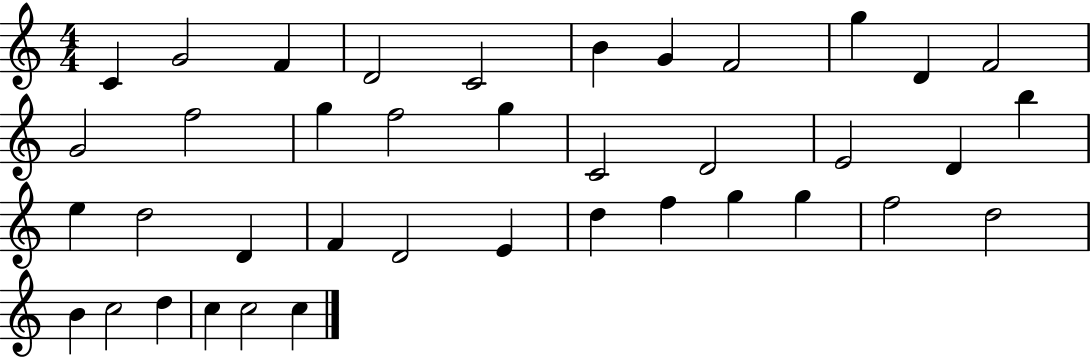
X:1
T:
M:4/4
L:1/8
K:C
C2 G4 F2 | D4 C4 | B2 G2 F4 | g2 D2 F4 |
G4 f4 | g2 f4 g2 | C4 D4 | E4 D2 b2 |
e2 d4 D2 | F2 D4 E2 | d2 f2 g2 g2 | f4 d4 |
B2 c4 d2 | c2 c4 c2 |]